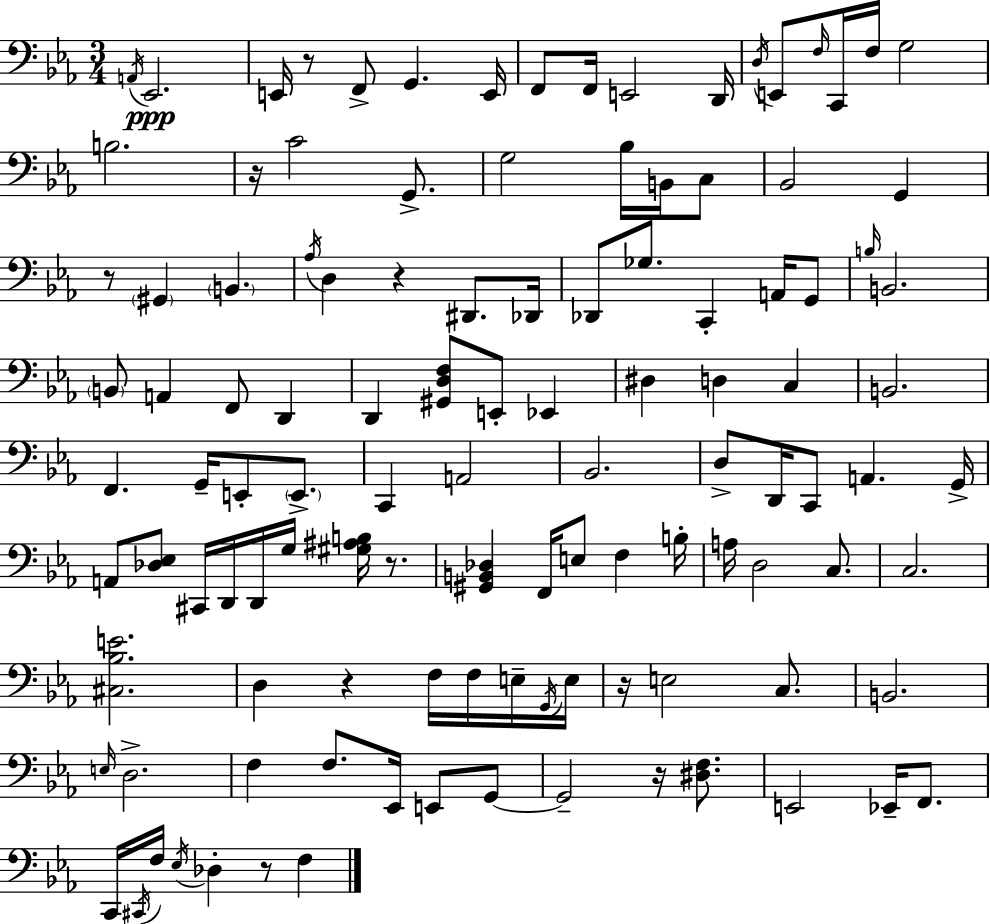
{A2/s} Eb2/h. E2/s R/e F2/e G2/q. E2/s F2/e F2/s E2/h D2/s {D3/s} E2/e {F3/s} C2/s F3/s G3/h B3/h. R/s C4/h G2/e. G3/h Bb3/s B2/s C3/e Bb2/h G2/q R/e G#2/q B2/q. {Ab3/s} D3/q R/q D#2/e. Db2/s Db2/e Gb3/e. C2/q A2/s G2/e {B3/s} B2/h. B2/e A2/q F2/e D2/q D2/q [G#2,D3,F3]/e E2/e Eb2/q D#3/q D3/q C3/q B2/h. F2/q. G2/s E2/e E2/e. C2/q A2/h Bb2/h. D3/e D2/s C2/e A2/q. G2/s A2/e [Db3,Eb3]/e C#2/s D2/s D2/s G3/s [G#3,A#3,B3]/s R/e. [G#2,B2,Db3]/q F2/s E3/e F3/q B3/s A3/s D3/h C3/e. C3/h. [C#3,Bb3,E4]/h. D3/q R/q F3/s F3/s E3/s {G2/s} E3/s R/s E3/h C3/e. B2/h. {E3/s} D3/h. F3/q F3/e. Eb2/s E2/e G2/e G2/h R/s [D#3,F3]/e. E2/h Eb2/s F2/e. C2/s {C#2/s} F3/s {Eb3/s} Db3/q R/e F3/q